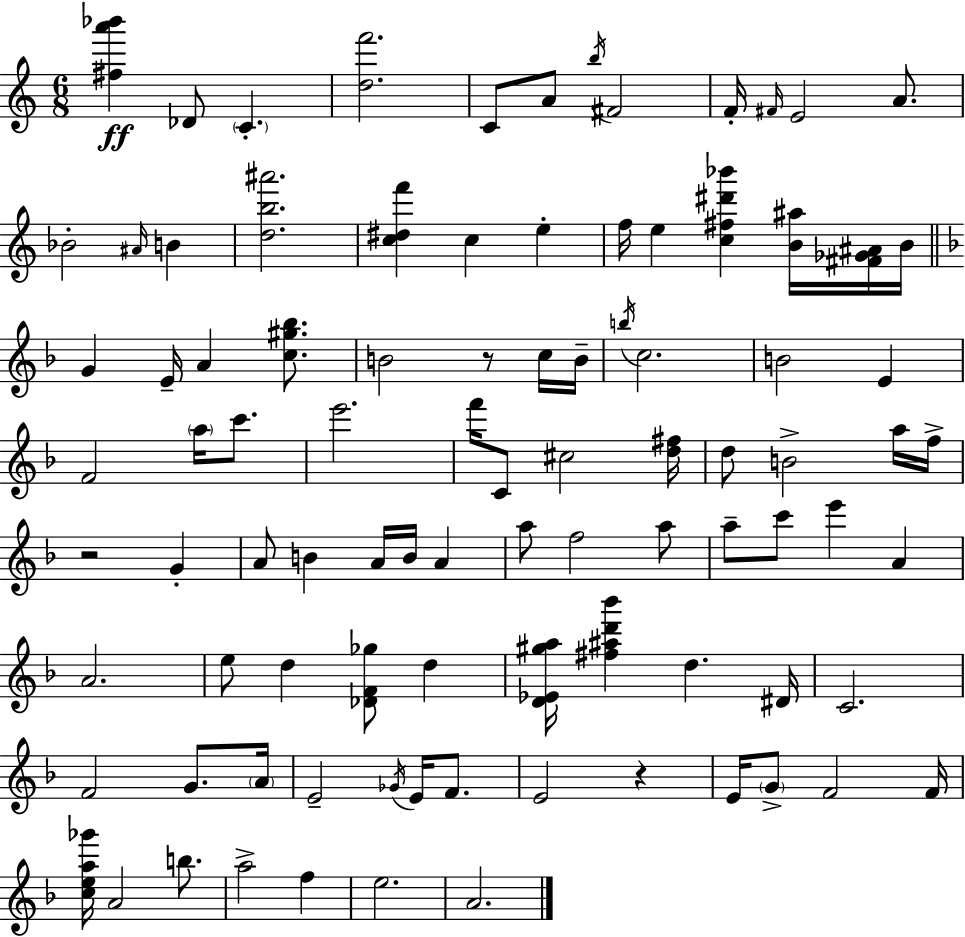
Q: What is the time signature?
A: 6/8